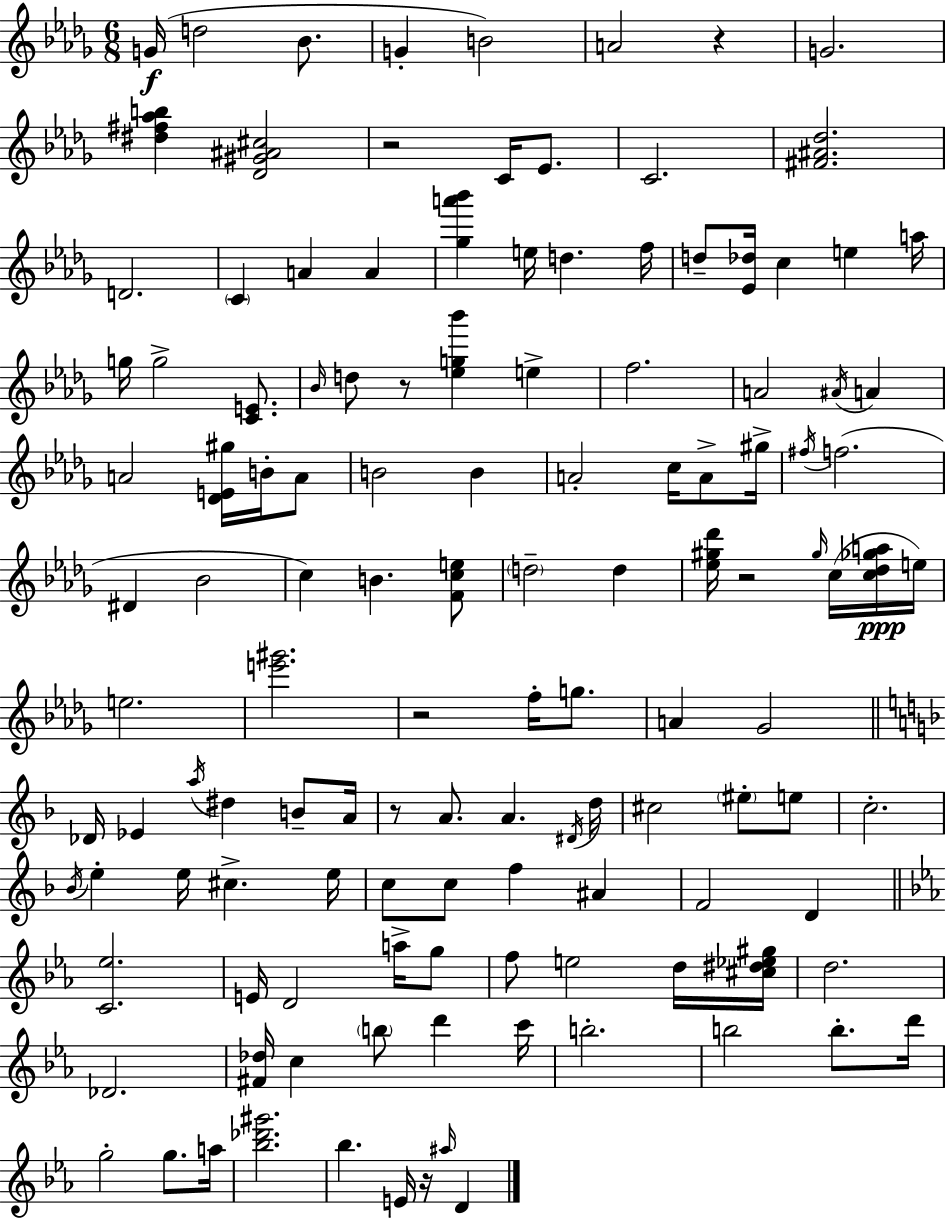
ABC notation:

X:1
T:
M:6/8
L:1/8
K:Bbm
(!f!=G/2 =d4 B3/2 | .=G2 =B4) | =A4 z2 | =G6 |
[^d^fa=b]2 [_D^G^A^c]4 | z4 C/2 E3/2 | C6 | [^F^Ad]6 |
=D6 | C2 =A2 =A2 | [g=a'b']2 =e/2 =d3 f/2 | !tenuto!=d [E_d]/2 c2 =e2 =a/2 |
=g/2 !accent!=g4 [C=E]3/2 | {B/2} =d z [e=gb']2 !accent!=e2 | f6 | =A4 {/^A/2} =A2 |
=A4 [D=E^g]/2 .=B/2 =A | =B4 =B2 | .=A4 c/2 !accent!=A !accent!^g/2 | {/^f/2} (=f6 |
^D2 B4 | c2) =B3 [Fc=e] | !tenuto!=d4 =d2 | [e^gd']/2 z4 {^g/2} (c/2 !ppp![cd_g=a]/2 =e/2) |
=e6 | [=e'^g']6 | z4 .f/2 =g3/2 | =A2 G4 ||
K:F
_D/2 _E2 {/a/2} ^d2 !tenuto!=B A/2 | z A3/2 A3 {/^D/2} =d/2 | ^c4 .^e =e | .c6 |
{/B/2} .e2 e/2 !accent!^c3 e/2 | c c f2 ^A2 | F4 D2 ||
K:Cm
[Ce]6 | =E/2 D4 !accent!=a/2 g | f =e4 d/2 [^c^d_e^g]/2 | d6 |
_D6 | [^F_d]/2 c2 =b =d'2 c'/2 | .=b6 | =b4 .=b3/2 d'/2 |
.g4 g3/2 =a/2 | [b_d'^g']6 | b3 =E/2 z/2 {^a/2} D2 |]